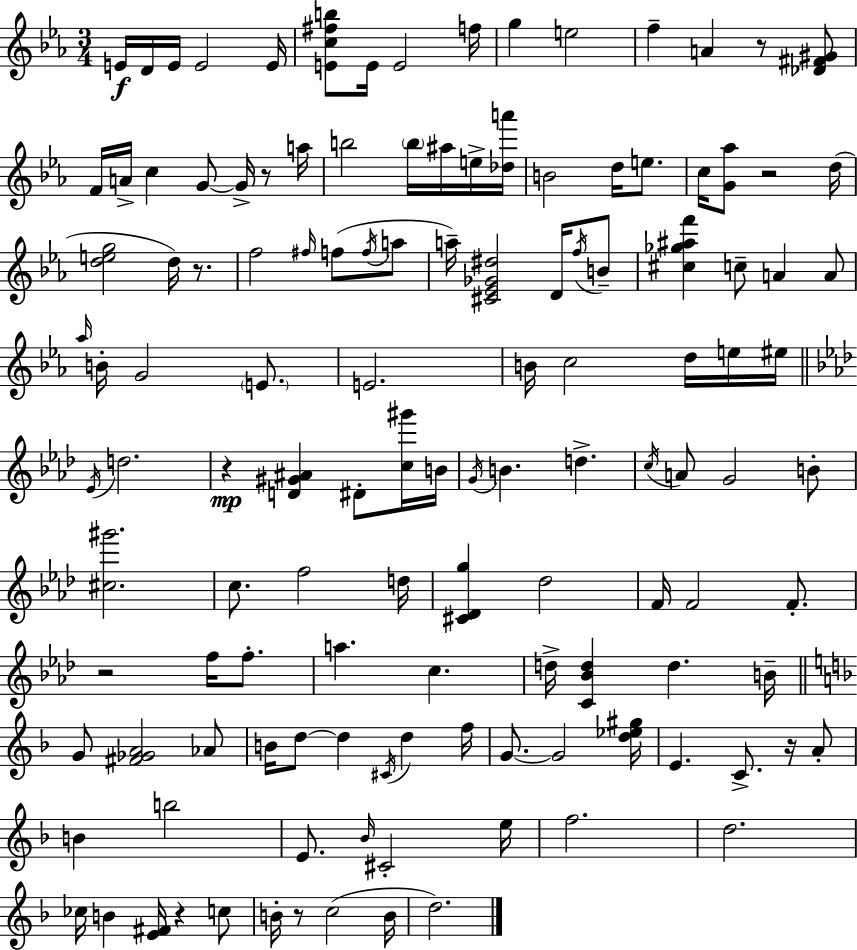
{
  \clef treble
  \numericTimeSignature
  \time 3/4
  \key c \minor
  e'16\f d'16 e'16 e'2 e'16 | <e' c'' fis'' b''>8 e'16 e'2 f''16 | g''4 e''2 | f''4-- a'4 r8 <des' fis' gis'>8 | \break f'16 a'16-> c''4 g'8~ g'16-> r8 a''16 | b''2 \parenthesize b''16 ais''16 e''16-> <des'' a'''>16 | b'2 d''16 e''8. | c''16 <g' aes''>8 r2 d''16( | \break <d'' e'' g''>2 d''16) r8. | f''2 \grace { fis''16 } f''8( \acciaccatura { f''16 } a''8 | a''16--) <cis' ees' ges' dis''>2 d'16 \acciaccatura { f''16 } b'8-- | <cis'' ges'' ais'' f'''>4 c''8-- a'4 a'8 | \break \grace { aes''16 } b'16-. g'2 \parenthesize e'8. | e'2. | b'16 c''2 d''16 e''16 eis''16 | \bar "||" \break \key f \minor \acciaccatura { ees'16 } d''2. | r4\mp <d' gis' ais'>4 dis'8-. <c'' gis'''>16 b'16 | \acciaccatura { g'16 } b'4. d''4.-> | \acciaccatura { c''16 } a'8 g'2 b'8-. | \break <cis'' gis'''>2. | c''8. f''2 d''16 | <cis' des' g''>4 des''2 | f'16 f'2 f'8.-. | \break r2 f''16 f''8.-. | a''4. c''4. | d''16-> <c' bes' d''>4 d''4. b'16-- | \bar "||" \break \key f \major g'8 <fis' ges' a'>2 aes'8 | b'16 d''8~ d''4 \acciaccatura { cis'16 } d''4 f''16 | g'8.~ g'2 <d'' ees'' gis''>16 | e'4. c'8.-> r16 a'8-. | \break b'4 b''2 | e'8. \grace { bes'16 } cis'2-. e''16 | f''2. | d''2. | \break ces''16 b'4 <e' fis'>16 r4 c''8 | b'16-. r8 c''2( b'16 | d''2.) | \bar "|."
}